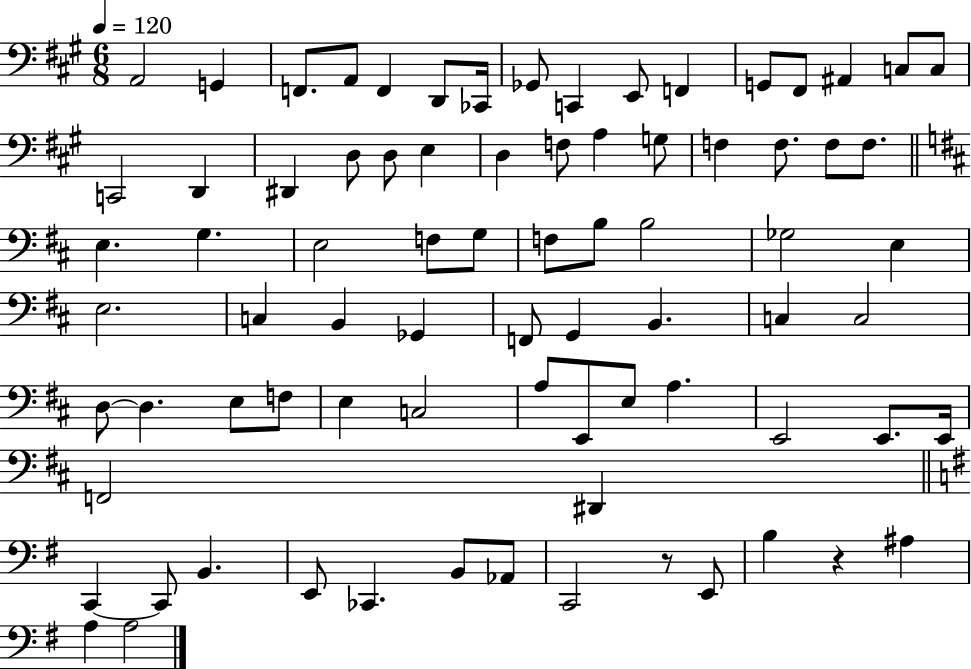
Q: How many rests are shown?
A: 2